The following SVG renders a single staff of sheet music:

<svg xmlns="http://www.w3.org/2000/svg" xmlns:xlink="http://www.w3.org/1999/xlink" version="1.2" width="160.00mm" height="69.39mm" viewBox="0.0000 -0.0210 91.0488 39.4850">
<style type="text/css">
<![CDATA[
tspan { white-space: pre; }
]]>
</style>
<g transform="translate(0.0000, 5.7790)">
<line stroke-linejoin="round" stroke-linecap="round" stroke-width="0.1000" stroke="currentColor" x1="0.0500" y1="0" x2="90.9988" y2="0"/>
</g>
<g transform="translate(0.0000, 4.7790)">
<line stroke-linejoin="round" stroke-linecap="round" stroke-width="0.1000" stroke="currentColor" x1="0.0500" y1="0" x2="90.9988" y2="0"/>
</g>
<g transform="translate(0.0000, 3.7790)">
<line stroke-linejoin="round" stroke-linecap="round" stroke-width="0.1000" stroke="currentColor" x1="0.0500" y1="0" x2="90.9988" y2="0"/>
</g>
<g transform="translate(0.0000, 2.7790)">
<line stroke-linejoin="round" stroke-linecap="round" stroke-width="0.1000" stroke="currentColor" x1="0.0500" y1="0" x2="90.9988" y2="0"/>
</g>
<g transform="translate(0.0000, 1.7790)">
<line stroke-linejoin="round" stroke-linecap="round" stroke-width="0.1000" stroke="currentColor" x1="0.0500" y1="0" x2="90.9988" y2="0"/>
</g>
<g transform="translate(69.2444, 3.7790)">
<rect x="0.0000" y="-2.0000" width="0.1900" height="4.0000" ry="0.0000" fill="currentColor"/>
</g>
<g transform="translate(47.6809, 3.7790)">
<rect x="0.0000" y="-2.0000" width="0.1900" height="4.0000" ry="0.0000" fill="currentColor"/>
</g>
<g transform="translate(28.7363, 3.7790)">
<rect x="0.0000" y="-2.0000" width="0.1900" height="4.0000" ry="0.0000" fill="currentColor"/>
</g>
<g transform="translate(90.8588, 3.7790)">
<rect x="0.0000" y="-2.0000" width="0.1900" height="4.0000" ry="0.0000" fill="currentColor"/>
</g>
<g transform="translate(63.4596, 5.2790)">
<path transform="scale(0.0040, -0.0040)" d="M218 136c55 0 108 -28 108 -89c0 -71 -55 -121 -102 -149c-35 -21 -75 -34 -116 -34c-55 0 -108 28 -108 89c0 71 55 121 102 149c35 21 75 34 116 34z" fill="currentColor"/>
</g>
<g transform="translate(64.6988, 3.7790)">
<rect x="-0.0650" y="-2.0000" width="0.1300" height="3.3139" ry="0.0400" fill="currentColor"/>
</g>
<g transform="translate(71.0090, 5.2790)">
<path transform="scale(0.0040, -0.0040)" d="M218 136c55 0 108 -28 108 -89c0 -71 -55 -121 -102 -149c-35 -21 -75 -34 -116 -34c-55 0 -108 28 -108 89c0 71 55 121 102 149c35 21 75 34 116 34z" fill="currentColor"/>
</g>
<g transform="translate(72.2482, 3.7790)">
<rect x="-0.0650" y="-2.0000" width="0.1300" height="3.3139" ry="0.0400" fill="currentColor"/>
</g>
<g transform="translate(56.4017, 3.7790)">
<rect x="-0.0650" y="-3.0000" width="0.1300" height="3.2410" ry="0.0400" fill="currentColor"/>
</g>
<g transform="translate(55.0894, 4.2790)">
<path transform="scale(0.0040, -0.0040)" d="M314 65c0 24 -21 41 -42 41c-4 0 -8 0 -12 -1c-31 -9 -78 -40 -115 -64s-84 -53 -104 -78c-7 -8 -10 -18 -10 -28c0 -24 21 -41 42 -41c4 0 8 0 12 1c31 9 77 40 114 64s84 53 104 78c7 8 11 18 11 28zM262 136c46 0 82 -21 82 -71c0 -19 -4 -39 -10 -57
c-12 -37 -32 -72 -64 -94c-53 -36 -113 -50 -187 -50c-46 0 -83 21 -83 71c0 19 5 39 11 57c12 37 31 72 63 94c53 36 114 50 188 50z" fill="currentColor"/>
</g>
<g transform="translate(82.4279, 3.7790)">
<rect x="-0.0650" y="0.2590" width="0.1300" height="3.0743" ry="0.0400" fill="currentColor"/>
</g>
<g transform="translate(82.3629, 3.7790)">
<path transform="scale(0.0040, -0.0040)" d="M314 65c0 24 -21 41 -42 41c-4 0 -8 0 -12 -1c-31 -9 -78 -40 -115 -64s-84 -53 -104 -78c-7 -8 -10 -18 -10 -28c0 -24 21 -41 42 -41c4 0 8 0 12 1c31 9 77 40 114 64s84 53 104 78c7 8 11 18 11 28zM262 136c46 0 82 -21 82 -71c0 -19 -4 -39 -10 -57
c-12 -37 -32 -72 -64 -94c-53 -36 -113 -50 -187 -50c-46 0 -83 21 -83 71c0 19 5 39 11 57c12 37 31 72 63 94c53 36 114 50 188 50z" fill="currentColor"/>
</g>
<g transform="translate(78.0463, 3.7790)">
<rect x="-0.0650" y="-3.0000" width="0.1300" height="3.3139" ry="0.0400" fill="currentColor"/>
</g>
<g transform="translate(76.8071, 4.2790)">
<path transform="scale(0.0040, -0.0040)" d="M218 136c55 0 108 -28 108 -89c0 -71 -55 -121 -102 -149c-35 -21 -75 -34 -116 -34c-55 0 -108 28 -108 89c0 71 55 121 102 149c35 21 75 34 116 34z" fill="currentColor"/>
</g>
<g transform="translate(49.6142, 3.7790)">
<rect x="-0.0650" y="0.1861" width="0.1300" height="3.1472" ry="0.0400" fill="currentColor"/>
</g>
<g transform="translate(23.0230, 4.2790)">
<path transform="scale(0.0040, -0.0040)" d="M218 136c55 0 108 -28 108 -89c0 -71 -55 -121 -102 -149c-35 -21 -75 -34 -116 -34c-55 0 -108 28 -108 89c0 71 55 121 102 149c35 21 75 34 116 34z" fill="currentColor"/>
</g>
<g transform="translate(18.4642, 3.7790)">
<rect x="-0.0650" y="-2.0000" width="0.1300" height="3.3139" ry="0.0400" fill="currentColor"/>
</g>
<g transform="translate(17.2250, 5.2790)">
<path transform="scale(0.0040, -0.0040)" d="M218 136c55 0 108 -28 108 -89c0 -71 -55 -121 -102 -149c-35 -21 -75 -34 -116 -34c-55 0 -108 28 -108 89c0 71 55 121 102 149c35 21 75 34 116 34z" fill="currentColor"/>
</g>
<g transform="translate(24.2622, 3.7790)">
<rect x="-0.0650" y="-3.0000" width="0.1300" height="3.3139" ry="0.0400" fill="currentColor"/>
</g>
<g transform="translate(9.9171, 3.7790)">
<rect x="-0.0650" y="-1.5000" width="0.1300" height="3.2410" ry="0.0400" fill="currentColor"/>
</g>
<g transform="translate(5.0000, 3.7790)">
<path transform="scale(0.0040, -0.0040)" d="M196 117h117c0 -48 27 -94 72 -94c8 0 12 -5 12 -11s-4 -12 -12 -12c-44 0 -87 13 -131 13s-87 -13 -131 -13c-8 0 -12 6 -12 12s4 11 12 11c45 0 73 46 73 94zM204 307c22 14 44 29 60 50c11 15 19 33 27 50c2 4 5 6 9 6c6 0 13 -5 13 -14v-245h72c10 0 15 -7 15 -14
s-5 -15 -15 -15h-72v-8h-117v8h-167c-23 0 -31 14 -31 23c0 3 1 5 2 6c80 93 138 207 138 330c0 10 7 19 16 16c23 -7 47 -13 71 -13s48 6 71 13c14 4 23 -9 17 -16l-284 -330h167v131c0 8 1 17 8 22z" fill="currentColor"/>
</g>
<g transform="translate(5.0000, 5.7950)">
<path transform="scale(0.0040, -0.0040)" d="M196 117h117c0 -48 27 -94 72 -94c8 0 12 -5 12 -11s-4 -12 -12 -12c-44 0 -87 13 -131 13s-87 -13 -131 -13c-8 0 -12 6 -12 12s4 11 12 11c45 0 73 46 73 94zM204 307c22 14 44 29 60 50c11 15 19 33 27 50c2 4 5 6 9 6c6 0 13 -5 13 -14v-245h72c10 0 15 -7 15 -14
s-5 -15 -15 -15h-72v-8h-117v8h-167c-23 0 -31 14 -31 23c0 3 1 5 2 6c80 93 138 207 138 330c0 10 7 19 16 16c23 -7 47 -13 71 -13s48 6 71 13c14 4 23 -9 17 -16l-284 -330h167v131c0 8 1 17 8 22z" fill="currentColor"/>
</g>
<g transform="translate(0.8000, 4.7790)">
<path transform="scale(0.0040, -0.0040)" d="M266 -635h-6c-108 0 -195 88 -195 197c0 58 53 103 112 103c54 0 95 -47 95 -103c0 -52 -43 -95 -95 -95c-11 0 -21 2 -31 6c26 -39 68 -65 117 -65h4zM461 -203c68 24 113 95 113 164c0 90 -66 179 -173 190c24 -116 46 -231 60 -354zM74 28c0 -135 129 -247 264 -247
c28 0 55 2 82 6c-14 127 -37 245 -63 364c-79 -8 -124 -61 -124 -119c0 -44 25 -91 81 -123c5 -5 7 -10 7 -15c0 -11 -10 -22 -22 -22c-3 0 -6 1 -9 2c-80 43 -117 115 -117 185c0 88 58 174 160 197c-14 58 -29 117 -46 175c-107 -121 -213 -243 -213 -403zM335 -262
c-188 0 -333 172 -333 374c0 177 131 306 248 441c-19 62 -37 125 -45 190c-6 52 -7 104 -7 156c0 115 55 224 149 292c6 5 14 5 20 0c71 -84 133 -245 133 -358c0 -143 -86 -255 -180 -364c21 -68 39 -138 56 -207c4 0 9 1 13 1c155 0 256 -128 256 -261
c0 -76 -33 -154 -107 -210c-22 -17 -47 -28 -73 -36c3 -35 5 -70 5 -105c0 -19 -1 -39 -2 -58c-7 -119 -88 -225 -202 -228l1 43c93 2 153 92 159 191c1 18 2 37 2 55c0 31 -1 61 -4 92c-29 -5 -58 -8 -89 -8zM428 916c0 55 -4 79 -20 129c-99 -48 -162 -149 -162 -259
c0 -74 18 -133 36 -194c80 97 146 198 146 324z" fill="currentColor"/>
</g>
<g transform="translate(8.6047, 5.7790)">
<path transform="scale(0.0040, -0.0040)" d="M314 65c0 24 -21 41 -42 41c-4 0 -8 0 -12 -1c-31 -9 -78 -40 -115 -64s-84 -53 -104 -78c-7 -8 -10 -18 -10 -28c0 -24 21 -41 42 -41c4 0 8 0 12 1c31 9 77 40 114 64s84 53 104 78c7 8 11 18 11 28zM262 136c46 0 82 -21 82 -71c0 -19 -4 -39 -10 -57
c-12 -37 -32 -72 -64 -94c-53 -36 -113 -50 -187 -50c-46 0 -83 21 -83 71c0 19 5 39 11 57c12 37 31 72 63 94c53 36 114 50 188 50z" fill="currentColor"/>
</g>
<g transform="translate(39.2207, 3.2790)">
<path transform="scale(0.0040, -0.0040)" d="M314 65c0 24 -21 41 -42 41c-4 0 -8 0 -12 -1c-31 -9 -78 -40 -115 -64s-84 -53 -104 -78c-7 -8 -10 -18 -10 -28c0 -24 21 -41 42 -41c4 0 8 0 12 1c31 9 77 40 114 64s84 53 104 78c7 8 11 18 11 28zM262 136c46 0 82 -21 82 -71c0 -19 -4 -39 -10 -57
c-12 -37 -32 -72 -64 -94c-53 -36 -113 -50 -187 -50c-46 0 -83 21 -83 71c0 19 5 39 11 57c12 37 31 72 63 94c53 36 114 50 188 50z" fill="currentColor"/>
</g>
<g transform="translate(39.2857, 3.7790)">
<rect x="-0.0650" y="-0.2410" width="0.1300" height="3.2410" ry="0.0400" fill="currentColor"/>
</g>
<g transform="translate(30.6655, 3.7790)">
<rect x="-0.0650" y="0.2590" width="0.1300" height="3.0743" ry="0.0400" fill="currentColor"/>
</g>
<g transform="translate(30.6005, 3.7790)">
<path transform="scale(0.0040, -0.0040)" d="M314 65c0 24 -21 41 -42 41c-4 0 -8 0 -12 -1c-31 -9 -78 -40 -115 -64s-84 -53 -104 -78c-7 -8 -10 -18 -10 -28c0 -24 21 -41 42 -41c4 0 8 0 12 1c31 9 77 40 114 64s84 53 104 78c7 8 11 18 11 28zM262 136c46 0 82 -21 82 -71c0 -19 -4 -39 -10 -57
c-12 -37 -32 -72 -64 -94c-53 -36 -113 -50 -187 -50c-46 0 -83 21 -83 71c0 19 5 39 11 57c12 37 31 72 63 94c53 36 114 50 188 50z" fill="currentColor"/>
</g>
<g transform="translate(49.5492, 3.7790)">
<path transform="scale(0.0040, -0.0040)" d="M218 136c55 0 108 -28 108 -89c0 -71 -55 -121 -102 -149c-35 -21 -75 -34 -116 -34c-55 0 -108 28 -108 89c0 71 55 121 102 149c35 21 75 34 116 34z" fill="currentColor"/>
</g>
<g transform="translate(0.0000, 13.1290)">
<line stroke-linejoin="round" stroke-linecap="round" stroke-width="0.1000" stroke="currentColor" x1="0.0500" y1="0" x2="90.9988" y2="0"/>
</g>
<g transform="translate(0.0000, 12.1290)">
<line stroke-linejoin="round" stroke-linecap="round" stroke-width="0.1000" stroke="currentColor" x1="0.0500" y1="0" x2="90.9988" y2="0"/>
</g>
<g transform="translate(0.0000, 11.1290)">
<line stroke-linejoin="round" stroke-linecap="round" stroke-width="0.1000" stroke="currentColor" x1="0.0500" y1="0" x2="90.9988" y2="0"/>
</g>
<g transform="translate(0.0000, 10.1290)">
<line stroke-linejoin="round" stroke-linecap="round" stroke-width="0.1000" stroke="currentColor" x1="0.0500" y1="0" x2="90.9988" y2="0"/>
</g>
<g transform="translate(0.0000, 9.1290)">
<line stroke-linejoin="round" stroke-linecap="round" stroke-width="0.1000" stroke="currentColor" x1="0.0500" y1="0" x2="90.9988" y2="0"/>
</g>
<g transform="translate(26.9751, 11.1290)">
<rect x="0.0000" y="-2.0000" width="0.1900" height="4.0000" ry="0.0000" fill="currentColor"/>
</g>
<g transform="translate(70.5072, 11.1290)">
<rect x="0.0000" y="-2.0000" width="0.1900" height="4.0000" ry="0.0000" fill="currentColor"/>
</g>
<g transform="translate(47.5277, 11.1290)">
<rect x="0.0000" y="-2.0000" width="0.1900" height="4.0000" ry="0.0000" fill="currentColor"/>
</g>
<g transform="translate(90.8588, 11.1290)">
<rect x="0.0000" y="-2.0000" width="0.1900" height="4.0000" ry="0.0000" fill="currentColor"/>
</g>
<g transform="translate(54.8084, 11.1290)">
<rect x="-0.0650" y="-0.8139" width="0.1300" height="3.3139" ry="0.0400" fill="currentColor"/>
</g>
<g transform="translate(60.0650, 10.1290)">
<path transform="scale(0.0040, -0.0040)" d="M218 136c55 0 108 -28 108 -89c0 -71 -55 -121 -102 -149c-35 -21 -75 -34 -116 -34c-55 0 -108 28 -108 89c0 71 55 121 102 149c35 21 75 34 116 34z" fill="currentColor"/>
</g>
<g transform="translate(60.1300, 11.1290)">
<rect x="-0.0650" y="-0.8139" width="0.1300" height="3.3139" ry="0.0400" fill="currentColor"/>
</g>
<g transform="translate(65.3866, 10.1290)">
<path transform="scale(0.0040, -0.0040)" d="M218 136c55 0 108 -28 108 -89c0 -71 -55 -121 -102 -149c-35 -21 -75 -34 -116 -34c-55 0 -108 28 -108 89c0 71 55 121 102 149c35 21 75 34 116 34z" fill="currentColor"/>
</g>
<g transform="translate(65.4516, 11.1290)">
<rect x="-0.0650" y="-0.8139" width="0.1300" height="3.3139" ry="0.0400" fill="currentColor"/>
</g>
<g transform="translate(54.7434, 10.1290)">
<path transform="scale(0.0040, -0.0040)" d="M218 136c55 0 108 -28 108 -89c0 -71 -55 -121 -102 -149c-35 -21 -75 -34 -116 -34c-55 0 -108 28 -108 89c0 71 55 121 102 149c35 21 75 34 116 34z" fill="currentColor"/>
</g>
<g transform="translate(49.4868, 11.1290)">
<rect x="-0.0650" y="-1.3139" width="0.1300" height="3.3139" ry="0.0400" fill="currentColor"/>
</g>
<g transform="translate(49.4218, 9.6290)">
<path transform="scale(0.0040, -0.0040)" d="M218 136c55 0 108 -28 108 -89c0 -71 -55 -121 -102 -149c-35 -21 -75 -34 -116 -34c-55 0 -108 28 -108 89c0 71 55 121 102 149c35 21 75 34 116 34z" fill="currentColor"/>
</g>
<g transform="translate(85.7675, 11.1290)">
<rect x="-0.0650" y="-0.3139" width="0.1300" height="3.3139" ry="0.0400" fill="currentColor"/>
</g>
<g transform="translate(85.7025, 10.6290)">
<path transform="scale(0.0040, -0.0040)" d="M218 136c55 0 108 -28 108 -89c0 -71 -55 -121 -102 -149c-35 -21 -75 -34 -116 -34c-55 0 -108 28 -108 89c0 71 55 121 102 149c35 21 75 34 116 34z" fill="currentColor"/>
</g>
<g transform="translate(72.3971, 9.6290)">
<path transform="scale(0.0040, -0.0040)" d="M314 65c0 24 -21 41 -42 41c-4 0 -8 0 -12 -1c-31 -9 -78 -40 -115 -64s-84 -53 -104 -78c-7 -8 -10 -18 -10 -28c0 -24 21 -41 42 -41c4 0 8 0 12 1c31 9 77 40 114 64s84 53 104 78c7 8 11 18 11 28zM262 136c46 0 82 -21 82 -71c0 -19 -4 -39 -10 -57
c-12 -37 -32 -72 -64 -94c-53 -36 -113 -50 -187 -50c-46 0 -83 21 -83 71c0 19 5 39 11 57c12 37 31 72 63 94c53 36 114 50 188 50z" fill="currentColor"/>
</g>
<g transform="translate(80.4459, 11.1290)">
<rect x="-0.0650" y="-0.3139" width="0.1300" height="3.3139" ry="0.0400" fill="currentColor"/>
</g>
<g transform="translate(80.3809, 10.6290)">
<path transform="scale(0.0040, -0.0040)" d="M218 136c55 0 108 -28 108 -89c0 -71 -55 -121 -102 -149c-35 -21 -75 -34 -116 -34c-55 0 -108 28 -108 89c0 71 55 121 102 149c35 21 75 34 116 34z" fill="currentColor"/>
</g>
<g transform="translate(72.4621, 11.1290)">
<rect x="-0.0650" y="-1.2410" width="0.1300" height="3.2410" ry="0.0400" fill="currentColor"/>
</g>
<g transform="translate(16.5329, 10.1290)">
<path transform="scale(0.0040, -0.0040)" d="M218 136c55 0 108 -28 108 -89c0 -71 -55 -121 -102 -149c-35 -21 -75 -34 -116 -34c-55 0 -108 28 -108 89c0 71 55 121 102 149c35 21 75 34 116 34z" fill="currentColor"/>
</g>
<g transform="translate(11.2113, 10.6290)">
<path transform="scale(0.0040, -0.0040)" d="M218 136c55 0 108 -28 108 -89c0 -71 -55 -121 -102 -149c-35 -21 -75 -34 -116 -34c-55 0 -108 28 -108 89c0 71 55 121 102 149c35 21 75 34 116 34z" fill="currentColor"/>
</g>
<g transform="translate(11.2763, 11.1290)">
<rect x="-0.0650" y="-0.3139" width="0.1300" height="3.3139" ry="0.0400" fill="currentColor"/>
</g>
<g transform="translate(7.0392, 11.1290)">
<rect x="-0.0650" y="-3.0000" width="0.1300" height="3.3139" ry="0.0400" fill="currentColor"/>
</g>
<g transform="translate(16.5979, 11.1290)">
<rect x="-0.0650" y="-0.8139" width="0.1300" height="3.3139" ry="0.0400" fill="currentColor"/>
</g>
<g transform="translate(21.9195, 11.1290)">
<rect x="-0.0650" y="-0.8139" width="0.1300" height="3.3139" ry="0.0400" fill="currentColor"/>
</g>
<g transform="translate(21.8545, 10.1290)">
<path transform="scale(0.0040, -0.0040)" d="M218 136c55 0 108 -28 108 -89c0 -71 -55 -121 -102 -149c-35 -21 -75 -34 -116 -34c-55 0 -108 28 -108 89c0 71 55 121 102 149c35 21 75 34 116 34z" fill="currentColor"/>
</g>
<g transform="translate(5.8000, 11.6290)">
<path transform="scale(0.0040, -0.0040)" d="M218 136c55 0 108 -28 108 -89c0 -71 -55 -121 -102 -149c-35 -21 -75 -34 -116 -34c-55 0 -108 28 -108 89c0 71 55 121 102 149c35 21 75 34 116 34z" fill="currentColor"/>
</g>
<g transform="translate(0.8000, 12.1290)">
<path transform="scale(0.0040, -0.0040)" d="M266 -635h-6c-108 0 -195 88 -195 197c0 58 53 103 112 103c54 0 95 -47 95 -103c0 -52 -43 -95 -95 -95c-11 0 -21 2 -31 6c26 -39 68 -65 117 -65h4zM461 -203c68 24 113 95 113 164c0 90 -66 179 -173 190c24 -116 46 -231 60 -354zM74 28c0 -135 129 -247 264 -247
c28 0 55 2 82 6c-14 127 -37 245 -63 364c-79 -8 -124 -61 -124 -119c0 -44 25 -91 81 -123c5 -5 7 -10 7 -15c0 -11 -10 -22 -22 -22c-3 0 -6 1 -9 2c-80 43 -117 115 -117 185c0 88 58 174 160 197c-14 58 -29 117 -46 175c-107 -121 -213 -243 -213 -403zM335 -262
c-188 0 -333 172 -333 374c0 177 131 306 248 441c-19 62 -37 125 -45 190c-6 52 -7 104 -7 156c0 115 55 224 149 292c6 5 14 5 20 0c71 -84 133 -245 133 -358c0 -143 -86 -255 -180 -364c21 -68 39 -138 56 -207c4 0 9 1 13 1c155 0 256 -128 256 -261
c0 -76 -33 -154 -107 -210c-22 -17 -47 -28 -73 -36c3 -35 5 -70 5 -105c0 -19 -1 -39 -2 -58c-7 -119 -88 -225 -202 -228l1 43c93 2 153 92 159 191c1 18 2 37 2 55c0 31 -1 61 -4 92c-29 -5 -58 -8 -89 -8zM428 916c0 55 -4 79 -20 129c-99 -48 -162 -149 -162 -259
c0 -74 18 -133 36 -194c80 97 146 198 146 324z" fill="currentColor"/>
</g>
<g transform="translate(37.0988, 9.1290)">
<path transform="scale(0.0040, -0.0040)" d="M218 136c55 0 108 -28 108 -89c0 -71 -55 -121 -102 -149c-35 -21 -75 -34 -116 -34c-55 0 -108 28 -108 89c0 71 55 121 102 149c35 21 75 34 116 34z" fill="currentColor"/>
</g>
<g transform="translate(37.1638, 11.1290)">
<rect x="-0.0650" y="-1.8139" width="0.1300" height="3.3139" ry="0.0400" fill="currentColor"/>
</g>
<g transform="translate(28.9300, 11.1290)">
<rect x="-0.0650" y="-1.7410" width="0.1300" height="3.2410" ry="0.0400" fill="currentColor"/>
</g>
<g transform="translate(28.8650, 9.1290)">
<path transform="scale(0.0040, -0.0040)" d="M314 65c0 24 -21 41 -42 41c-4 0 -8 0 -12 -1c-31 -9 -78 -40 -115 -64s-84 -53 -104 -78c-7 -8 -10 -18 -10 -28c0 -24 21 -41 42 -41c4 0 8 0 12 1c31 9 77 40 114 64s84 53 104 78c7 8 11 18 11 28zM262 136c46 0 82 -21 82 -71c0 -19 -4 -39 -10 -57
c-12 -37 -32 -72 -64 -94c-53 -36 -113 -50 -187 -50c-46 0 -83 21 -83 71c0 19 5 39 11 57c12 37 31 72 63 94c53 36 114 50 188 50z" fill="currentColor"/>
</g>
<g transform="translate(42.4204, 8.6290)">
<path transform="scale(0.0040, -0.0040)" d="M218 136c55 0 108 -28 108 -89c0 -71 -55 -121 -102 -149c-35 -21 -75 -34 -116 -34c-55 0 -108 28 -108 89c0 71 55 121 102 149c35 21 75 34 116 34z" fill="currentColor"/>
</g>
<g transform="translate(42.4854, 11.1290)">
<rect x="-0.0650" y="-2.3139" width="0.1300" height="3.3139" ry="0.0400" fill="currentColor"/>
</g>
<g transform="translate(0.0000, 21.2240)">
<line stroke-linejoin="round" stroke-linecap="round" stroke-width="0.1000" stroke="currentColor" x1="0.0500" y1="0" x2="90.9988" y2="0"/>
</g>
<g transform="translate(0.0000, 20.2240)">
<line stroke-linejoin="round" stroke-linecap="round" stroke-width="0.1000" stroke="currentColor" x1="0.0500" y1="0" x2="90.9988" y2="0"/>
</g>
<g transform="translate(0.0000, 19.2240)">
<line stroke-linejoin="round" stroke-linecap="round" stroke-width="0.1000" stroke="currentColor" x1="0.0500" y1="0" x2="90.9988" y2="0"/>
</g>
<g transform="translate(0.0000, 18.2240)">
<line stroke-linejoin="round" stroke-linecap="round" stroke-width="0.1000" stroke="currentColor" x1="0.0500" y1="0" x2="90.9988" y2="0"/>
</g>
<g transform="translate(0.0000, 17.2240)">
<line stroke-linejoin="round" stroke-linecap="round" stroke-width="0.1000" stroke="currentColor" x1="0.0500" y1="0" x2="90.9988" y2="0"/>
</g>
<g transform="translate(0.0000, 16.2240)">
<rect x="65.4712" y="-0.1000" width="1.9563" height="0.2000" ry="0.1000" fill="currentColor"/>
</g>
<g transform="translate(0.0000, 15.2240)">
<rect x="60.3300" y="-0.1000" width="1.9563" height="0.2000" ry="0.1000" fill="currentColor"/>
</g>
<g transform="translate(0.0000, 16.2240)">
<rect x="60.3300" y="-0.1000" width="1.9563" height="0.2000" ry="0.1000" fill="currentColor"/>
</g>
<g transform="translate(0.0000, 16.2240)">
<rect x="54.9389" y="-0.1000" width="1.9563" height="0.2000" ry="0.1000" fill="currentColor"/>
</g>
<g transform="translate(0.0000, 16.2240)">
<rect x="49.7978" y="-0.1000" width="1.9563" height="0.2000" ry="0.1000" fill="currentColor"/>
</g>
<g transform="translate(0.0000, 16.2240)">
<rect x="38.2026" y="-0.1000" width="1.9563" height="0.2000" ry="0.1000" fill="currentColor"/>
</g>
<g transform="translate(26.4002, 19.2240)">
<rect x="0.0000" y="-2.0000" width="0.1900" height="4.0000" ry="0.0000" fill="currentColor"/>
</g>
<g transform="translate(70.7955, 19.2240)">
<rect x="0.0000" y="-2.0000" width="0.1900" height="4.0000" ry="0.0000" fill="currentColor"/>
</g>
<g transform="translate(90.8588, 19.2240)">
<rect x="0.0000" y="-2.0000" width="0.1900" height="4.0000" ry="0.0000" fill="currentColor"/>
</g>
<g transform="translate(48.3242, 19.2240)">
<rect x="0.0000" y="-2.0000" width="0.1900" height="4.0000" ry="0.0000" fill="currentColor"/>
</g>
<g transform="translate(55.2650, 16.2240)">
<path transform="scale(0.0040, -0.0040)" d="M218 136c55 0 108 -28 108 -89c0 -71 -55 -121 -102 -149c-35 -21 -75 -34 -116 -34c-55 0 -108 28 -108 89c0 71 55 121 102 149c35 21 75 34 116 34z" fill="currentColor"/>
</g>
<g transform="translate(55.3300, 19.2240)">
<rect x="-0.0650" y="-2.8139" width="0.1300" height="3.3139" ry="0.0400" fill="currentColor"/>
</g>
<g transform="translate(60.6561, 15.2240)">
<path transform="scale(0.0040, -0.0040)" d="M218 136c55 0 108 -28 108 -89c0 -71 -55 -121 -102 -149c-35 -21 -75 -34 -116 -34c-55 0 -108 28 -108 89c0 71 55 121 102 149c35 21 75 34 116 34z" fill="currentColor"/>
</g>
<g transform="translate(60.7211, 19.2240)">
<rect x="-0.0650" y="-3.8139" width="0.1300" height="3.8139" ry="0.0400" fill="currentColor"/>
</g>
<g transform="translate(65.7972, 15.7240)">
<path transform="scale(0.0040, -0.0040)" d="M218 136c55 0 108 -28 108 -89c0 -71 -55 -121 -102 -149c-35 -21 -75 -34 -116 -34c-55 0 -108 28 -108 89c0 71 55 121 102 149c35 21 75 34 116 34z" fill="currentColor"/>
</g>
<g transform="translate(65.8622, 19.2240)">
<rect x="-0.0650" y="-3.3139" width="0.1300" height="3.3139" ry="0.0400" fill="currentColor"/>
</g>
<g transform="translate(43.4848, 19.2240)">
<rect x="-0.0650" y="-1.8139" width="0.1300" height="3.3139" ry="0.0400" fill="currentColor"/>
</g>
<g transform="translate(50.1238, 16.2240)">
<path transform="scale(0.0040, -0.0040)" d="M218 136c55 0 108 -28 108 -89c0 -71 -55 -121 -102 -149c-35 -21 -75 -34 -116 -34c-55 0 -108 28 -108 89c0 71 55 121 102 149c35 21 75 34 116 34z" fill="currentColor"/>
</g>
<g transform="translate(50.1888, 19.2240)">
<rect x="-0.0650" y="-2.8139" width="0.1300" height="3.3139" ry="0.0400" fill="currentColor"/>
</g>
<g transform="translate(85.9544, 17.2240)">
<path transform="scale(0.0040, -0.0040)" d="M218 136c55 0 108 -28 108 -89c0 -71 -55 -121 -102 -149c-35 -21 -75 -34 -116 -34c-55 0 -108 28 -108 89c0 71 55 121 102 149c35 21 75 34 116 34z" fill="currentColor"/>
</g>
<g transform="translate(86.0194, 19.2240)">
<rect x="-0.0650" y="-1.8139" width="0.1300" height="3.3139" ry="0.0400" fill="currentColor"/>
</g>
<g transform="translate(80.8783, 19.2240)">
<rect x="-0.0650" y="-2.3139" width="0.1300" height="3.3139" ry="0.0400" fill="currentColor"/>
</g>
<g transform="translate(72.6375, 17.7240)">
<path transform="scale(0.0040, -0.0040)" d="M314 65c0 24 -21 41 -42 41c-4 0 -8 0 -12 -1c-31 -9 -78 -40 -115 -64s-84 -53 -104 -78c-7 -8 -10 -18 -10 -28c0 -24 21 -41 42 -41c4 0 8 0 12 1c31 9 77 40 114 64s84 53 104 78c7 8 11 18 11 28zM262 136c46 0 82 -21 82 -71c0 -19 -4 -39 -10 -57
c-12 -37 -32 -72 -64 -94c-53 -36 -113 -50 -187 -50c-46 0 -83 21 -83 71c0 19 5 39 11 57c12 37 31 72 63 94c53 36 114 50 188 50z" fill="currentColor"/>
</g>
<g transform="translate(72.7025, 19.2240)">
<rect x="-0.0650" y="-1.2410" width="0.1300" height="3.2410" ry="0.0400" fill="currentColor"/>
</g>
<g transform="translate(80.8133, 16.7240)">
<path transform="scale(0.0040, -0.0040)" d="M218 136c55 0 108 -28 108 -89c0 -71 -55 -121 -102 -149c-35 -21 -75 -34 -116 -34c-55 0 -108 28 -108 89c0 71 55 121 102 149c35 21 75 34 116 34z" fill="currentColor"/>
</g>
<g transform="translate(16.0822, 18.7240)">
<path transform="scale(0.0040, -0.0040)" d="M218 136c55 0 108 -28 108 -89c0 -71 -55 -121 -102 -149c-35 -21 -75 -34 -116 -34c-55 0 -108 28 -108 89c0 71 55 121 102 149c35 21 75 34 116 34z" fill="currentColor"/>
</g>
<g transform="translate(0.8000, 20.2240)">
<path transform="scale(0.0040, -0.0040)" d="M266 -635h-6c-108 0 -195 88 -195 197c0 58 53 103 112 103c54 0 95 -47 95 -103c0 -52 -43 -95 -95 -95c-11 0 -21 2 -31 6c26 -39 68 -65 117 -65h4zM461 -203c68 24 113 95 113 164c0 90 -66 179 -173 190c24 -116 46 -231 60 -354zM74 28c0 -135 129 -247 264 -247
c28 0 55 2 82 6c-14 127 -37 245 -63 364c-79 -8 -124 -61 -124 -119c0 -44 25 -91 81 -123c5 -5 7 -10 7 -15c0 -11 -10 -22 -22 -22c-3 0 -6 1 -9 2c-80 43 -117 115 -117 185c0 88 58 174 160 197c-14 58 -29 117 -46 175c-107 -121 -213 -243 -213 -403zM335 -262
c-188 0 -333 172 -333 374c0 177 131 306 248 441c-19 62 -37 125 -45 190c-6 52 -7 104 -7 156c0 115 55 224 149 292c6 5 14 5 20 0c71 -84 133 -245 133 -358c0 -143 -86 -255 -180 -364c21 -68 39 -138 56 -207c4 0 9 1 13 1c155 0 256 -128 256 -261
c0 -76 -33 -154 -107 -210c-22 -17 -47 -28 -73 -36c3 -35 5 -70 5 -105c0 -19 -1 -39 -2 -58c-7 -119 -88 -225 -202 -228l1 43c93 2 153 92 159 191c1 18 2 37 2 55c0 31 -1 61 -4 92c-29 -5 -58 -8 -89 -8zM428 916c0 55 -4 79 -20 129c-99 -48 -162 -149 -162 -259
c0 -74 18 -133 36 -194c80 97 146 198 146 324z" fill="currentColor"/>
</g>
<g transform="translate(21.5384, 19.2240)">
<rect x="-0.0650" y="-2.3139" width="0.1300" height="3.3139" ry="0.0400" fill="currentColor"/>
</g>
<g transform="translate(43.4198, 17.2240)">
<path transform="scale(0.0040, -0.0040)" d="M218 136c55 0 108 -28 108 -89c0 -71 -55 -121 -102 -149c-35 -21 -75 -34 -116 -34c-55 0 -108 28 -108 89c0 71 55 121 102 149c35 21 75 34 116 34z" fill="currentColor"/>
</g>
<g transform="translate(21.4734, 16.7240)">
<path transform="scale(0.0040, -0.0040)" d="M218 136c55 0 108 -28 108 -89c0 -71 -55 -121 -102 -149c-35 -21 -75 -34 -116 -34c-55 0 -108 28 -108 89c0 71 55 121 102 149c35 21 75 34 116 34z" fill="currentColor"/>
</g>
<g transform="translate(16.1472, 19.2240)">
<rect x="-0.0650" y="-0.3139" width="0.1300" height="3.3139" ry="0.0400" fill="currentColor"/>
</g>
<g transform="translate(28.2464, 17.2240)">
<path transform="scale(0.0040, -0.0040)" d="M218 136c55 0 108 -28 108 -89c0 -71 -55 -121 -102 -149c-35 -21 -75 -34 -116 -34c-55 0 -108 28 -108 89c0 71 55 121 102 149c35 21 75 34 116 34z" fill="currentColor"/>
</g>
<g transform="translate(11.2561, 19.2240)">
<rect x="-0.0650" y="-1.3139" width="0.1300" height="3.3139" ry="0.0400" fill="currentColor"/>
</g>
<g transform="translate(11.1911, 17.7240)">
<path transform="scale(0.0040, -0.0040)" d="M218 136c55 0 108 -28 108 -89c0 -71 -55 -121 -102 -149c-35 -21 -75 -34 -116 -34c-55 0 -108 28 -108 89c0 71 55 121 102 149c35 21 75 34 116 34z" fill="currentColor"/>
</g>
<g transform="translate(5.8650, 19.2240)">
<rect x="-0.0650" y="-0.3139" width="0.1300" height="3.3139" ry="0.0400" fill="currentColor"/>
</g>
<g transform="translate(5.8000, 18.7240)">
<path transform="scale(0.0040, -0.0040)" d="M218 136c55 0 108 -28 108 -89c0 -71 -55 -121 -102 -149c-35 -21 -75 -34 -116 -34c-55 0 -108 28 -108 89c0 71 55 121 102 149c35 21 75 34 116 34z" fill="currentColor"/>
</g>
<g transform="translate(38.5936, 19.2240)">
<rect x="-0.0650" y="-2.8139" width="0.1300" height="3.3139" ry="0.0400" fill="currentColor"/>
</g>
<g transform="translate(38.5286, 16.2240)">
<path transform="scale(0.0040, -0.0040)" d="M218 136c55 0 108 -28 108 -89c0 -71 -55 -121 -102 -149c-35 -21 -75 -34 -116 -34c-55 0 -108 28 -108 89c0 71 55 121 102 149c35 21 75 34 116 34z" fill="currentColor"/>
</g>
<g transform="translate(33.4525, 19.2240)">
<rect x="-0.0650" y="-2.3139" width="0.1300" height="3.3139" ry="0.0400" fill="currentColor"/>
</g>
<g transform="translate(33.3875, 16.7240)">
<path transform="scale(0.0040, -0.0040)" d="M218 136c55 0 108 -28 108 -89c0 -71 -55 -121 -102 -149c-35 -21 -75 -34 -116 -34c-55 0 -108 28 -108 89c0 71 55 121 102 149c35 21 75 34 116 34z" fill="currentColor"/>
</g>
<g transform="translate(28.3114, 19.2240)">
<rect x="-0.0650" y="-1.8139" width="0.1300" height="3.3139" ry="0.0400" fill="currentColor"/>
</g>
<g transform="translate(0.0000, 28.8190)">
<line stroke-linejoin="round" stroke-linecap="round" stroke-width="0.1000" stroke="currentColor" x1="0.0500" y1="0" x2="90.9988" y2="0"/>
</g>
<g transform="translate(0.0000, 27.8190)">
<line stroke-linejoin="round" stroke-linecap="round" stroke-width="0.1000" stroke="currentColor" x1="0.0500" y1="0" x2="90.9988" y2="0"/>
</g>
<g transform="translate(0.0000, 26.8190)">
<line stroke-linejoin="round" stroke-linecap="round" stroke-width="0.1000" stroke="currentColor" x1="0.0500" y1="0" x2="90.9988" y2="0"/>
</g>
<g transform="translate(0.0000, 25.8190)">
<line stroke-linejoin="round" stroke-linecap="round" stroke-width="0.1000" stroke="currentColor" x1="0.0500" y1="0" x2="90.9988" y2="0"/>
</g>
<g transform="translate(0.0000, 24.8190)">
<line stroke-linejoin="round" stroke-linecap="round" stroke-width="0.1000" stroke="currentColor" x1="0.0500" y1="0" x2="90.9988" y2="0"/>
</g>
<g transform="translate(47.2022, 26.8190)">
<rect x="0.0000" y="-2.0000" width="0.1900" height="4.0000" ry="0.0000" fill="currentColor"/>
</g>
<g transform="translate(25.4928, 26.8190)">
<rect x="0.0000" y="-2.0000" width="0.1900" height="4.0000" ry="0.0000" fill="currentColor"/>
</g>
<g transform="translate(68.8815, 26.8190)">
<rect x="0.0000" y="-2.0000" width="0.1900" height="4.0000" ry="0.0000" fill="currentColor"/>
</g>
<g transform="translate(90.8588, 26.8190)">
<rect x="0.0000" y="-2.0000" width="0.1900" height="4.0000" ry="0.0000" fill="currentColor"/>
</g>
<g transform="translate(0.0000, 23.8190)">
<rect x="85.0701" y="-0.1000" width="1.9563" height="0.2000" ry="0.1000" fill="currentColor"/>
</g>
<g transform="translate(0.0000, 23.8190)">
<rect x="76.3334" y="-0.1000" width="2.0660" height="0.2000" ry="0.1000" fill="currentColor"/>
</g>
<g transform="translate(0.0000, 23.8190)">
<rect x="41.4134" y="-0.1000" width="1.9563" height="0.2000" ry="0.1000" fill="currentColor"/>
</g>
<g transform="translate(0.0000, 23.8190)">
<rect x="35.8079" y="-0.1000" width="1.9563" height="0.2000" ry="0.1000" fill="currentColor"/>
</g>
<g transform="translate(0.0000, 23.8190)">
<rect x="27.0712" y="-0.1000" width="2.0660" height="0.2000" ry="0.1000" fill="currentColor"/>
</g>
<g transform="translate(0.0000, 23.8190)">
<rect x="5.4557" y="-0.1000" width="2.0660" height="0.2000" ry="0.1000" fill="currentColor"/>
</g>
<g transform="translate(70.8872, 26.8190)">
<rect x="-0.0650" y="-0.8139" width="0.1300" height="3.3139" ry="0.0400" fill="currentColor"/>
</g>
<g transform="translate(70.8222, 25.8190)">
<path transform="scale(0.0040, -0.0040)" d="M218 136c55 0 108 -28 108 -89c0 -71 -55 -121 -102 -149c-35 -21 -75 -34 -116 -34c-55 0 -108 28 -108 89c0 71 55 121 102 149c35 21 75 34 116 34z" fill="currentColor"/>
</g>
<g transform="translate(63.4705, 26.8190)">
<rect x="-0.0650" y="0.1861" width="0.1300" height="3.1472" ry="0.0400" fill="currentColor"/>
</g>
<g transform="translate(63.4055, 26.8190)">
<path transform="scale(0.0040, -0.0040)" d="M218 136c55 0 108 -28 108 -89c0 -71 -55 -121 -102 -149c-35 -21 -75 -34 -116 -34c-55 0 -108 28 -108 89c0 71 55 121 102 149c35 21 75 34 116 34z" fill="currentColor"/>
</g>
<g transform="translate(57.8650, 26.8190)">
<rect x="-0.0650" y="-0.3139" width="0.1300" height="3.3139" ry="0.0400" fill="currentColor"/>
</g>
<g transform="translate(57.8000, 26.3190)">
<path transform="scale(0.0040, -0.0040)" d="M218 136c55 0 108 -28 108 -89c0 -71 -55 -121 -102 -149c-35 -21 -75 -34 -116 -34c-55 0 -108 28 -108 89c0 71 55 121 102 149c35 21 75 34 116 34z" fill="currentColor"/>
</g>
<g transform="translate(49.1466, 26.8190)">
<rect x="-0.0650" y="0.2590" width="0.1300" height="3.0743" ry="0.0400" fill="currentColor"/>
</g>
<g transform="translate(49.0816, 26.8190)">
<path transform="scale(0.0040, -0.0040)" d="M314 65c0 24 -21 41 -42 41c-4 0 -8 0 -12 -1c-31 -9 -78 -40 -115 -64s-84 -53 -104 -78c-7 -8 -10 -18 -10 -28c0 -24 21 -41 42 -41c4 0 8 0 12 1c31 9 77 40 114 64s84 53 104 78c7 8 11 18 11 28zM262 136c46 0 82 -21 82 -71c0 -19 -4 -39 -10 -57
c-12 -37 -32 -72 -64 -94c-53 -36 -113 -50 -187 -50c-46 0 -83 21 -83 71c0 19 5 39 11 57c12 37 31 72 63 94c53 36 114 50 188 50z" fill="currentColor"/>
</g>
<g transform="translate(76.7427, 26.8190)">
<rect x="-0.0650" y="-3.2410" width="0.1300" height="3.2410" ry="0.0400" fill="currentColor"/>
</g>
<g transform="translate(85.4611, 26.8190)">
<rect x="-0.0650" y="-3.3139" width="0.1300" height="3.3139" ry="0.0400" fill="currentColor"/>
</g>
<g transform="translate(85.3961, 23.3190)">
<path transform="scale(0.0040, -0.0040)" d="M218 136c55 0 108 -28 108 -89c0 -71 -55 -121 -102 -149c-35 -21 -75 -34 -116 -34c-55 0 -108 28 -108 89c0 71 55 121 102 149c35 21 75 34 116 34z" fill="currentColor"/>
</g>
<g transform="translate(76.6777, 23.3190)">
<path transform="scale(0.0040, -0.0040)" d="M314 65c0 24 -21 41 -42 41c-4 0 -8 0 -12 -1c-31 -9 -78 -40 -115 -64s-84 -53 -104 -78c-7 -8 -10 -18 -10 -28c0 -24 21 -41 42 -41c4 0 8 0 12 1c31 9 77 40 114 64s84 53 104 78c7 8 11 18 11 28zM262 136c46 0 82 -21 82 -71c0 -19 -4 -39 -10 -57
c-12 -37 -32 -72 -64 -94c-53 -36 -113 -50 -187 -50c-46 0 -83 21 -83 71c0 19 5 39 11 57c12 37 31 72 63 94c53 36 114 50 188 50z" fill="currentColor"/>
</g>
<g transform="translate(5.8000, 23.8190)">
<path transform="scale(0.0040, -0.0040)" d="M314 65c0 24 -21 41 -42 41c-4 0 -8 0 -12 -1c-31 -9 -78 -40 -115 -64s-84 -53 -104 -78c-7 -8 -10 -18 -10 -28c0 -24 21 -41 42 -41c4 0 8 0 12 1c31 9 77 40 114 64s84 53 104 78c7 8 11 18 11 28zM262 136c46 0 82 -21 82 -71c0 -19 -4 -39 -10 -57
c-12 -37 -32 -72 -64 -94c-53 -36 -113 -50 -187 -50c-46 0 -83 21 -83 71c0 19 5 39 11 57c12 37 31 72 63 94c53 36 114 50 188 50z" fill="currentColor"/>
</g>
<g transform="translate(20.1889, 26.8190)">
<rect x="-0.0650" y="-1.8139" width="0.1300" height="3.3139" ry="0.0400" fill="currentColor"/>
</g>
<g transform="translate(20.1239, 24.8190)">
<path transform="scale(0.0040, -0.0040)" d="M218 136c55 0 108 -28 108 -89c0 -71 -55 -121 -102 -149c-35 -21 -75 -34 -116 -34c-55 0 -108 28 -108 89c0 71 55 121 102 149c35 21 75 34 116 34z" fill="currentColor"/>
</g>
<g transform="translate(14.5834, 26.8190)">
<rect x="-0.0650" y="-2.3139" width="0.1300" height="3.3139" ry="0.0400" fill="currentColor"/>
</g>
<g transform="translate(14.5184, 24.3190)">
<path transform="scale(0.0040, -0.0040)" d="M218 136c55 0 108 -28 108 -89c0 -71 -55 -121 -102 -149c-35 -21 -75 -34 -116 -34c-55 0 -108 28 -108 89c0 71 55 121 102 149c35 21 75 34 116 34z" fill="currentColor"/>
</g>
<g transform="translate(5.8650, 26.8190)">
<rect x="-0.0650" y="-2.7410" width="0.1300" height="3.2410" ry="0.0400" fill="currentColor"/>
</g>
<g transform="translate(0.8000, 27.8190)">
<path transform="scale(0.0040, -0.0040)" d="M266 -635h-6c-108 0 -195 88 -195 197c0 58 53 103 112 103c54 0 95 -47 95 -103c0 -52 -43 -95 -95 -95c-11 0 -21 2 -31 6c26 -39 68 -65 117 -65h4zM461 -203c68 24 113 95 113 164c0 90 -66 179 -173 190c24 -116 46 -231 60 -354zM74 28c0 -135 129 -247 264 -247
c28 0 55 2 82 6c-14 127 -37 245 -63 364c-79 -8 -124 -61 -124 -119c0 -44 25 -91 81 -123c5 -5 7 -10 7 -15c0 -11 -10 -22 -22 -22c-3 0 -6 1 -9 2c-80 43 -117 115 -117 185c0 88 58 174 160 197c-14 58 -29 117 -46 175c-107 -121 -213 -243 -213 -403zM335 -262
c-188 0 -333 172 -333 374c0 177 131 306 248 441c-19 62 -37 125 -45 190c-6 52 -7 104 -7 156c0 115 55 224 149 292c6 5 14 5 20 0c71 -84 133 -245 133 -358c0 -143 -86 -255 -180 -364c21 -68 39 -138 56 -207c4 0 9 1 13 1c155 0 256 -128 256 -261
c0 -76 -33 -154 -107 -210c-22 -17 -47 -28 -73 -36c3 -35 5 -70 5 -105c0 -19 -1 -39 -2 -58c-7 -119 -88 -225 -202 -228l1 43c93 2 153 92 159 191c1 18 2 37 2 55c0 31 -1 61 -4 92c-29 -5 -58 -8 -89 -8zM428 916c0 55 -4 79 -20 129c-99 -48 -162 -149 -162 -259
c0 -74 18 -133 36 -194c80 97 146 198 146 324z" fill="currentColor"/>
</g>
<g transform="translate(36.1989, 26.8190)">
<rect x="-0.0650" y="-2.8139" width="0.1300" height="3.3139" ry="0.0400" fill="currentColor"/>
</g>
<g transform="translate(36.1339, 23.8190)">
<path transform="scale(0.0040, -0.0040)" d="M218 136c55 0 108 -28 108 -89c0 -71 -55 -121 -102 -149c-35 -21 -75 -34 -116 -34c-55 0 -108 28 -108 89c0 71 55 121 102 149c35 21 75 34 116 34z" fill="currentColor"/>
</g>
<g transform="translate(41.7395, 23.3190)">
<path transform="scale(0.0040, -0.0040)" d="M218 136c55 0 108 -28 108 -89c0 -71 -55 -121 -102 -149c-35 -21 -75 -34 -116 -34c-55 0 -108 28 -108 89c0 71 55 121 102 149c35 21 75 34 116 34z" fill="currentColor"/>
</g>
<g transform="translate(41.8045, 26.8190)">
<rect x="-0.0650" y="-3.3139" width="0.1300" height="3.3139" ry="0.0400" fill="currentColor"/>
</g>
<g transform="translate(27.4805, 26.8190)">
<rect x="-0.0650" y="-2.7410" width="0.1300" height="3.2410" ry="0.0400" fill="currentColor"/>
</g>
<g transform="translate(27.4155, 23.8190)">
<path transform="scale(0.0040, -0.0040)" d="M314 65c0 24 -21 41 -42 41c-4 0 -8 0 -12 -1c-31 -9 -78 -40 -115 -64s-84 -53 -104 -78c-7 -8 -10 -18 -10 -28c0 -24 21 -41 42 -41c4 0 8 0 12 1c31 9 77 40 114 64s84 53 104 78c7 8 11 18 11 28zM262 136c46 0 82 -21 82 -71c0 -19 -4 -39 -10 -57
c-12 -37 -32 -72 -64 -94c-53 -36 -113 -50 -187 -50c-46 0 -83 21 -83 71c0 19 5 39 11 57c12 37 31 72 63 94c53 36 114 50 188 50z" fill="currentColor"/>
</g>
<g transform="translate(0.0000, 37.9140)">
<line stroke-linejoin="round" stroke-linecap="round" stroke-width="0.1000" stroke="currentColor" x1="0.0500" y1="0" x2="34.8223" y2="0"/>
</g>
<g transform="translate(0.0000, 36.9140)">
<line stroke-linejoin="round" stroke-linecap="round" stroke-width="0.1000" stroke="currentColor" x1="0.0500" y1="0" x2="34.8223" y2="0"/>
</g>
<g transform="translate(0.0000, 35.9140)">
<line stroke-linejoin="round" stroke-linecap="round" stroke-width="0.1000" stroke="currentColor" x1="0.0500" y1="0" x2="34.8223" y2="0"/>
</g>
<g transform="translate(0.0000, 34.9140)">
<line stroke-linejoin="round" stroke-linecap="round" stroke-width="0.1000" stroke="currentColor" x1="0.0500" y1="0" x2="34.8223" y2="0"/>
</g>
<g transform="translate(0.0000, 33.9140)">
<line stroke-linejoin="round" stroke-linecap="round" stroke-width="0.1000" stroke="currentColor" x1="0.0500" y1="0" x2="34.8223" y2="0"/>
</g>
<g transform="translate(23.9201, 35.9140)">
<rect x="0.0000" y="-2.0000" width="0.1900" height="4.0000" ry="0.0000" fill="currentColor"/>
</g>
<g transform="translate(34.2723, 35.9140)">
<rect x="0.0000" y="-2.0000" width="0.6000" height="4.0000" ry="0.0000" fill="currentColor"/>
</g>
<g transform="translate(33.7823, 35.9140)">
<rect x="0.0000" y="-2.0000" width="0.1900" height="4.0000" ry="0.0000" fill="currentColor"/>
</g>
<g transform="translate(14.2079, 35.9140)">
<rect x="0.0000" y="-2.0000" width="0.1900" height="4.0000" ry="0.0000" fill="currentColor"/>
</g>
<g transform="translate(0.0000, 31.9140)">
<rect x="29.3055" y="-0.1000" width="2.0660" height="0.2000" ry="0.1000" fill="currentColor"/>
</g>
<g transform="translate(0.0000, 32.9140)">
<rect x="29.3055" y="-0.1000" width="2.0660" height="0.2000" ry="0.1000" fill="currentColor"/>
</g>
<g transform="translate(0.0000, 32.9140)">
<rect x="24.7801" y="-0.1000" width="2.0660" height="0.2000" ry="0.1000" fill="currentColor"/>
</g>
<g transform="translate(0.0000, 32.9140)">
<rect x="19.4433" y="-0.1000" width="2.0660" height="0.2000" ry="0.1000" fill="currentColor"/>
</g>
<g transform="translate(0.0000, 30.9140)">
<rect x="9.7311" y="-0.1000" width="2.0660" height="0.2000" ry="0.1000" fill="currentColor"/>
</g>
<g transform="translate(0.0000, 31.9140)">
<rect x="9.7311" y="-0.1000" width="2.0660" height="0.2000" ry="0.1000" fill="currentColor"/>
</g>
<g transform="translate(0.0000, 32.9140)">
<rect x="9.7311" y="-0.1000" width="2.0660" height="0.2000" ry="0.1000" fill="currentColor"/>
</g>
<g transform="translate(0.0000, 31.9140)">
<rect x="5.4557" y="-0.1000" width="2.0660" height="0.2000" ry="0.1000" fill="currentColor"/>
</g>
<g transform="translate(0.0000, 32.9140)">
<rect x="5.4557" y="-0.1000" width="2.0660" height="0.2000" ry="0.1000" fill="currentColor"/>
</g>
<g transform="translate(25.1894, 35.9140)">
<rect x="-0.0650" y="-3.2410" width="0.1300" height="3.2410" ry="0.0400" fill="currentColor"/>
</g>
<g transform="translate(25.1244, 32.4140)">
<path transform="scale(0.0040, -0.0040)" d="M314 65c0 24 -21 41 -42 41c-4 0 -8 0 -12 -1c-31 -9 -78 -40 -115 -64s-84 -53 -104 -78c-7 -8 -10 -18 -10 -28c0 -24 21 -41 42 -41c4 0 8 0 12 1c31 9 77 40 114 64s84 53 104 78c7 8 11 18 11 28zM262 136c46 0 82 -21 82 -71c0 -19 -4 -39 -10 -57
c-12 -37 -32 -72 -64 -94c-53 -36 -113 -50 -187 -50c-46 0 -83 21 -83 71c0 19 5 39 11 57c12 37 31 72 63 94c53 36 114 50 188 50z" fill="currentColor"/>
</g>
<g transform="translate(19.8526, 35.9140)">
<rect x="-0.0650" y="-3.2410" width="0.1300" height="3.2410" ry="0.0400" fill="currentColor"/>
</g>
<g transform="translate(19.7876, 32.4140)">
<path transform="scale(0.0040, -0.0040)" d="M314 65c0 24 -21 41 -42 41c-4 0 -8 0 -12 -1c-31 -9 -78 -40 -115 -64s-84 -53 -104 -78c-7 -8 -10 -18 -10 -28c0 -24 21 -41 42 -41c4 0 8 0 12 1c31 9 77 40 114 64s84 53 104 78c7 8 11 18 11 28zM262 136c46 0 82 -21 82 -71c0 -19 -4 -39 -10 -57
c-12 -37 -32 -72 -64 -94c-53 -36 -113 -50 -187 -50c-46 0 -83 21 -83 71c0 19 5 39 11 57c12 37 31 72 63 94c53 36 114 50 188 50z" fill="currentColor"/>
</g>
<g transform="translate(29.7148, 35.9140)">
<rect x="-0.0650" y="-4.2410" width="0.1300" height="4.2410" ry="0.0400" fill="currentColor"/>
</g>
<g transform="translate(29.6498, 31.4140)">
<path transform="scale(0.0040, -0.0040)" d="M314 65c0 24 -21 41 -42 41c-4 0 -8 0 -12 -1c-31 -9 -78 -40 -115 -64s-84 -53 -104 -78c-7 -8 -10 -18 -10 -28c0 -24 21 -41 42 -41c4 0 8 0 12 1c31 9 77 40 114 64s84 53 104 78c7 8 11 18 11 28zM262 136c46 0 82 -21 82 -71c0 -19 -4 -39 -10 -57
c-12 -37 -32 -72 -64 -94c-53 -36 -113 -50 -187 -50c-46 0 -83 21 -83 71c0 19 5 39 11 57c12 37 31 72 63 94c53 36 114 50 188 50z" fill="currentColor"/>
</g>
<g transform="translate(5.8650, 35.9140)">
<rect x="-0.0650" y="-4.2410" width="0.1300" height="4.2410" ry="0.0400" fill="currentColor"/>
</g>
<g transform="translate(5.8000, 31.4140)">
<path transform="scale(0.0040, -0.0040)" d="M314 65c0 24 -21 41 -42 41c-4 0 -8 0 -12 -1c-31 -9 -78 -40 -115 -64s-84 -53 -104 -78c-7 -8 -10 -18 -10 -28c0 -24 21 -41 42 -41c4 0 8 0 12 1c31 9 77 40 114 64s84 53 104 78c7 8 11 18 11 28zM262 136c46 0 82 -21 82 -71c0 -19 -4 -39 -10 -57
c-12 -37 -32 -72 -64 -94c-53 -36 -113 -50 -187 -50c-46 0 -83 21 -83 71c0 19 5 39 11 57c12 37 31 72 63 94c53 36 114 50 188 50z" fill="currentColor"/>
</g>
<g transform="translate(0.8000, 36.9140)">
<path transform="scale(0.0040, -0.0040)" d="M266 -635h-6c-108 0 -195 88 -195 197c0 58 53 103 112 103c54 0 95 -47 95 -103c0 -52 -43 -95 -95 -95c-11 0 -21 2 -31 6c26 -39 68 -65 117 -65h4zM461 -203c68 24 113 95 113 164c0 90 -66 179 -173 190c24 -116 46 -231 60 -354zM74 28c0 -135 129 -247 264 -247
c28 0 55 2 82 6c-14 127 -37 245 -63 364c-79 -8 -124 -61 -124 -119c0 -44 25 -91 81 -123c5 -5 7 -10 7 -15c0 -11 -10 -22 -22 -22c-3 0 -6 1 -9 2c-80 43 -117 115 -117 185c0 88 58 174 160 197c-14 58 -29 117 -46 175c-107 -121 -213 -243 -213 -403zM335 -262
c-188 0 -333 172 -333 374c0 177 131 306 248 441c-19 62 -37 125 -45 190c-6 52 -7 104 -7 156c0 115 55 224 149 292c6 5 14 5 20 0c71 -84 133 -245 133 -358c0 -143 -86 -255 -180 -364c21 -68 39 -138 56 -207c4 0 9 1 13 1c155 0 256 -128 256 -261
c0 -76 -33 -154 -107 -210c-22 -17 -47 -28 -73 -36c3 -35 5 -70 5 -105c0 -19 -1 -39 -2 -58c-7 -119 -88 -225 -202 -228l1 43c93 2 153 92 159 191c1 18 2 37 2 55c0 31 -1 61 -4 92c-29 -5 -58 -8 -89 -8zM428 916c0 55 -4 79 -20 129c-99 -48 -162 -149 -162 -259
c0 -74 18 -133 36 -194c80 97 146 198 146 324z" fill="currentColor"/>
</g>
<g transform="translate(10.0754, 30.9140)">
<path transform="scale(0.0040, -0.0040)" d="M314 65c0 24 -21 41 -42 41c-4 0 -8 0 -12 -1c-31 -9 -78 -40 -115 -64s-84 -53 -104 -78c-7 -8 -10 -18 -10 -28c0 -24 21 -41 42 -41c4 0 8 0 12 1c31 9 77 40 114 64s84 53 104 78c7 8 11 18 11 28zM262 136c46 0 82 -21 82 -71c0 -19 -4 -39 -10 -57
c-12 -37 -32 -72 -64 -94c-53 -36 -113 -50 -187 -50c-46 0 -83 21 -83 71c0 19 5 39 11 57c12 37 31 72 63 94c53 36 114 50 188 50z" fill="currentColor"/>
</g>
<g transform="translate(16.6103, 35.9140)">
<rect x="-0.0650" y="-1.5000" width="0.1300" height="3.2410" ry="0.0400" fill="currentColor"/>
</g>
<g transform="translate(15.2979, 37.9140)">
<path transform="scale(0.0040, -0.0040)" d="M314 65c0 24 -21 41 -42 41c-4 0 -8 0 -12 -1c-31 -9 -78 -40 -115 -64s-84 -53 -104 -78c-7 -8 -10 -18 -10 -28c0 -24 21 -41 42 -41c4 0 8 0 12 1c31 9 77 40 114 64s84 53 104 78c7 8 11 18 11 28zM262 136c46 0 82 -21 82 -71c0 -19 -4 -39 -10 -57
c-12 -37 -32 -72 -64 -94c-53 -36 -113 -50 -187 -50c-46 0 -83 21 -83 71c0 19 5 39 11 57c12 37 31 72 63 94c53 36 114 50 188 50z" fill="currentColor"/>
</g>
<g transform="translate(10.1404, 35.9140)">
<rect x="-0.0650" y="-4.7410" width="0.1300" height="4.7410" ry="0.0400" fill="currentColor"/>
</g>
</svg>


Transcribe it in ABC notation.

X:1
T:
M:4/4
L:1/8
K:C
E4 F2 A2 | B4 c4 | B2 A4 F2 | F2 A2 B4 |
A2 c2 d2 d2 | f4 f2 g2 | e2 d2 d2 d2 | e4 c2 c2 |
c2 e2 c2 g2 | f2 g2 a2 f2 | a2 a2 c'2 b2 | e4 g2 f2 |
a4 g2 f2 | a4 a2 b2 | B4 c2 B2 | d2 b4 b2 |
d'4 e'4 | E4 b4 | b4 d'4 |]